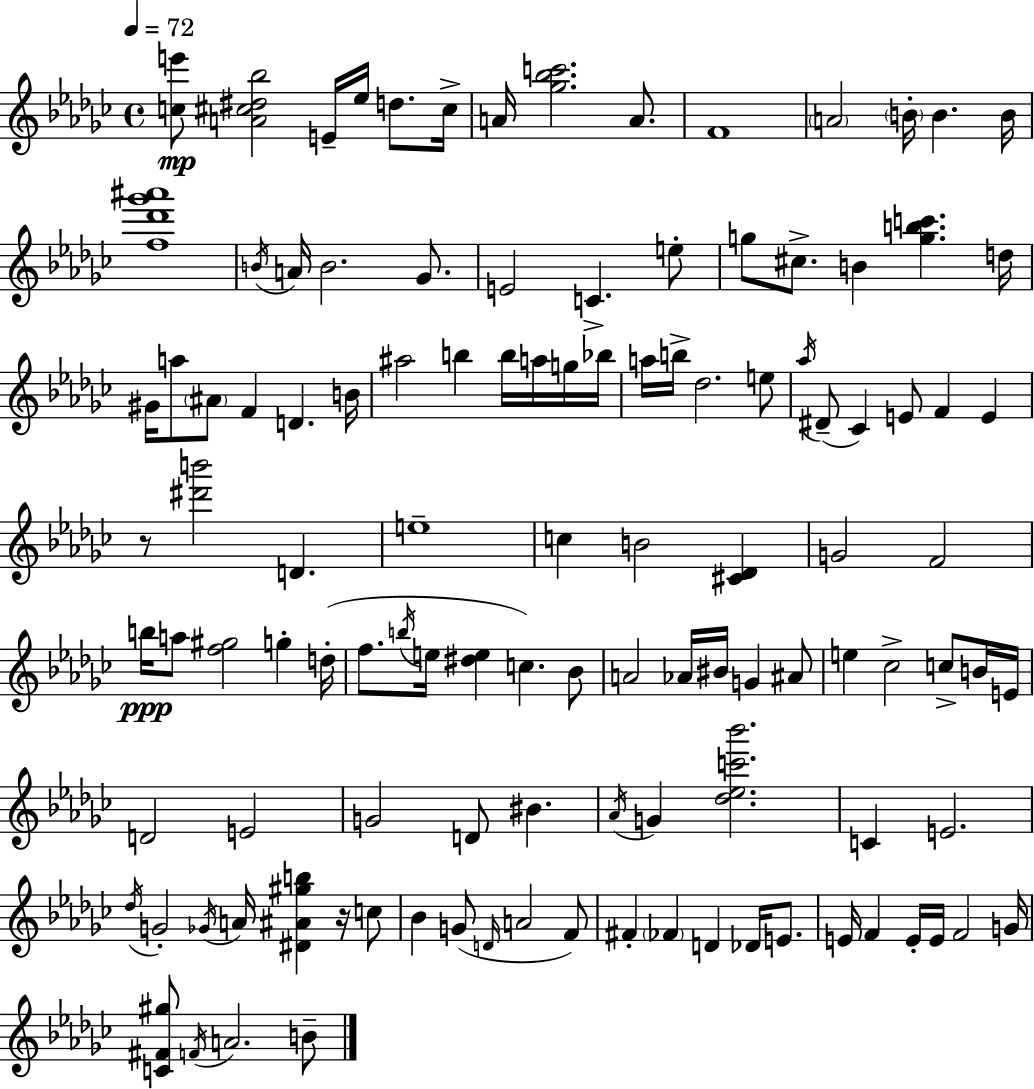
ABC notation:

X:1
T:
M:C
L:1/8
Q:1/4=72
K:Ebm
!mp![=c=e'] [=A^c^db]4 !tenuto!=E/2 _e/2 =d3/2 !accent!^c/2 | =A/2 [gb=c']6 =A3/2 | F8 | =A4 .=B/2 =B3 =B/2 |
[fd'g'^a']8 | {/=B/2} =A/2 =B6 G3/2 | =E4 !accent!=C3 .=e | =g !accent!^c3/2 =B2 [=g=b=c']3 =d/2 |
^G/2 =a ^A F2 =D3 =B/2 | ^a4 =b2 =b/2 =a/2 =g/2 _b/2 | =a/2 !accent!=b/2 d6 =e | {/a/2} (!tenuto!^D C2) =E F2 =E2 |
z [^d'=b']4 =D3 | !tenuto!=e8 | =c2 =B4 [^CD]2 | =G4 F4 |
!ppp!=b/2 =a [f^g]4 .=g2 (.=d/2 | f3/2 {/=b/2} =e/2 [^d=e]2 =c3) _B | =A4 _A/2 ^B/2 =G2 ^A | =e2 !accent!c4 !accent!=c =B/2 =E/2 |
=D4 =E4 | =G4 =D ^B3 | {/A/2} =G2 [de=c'b']6 | =C2 =E6 |
{/d/2} .=G4 {/_G/2} =A/2 [^D^A^g=b]2 z/2 =c | B2 (=G {=D/2} =A4 F) | .^F2 _F2 =D2 _D/2 =E3/2 | =E/2 F2 .=E/2 =E/2 F4 =G/2 |
[=C^F^g] {/=F/2} =A6 !tenuto!=B |]